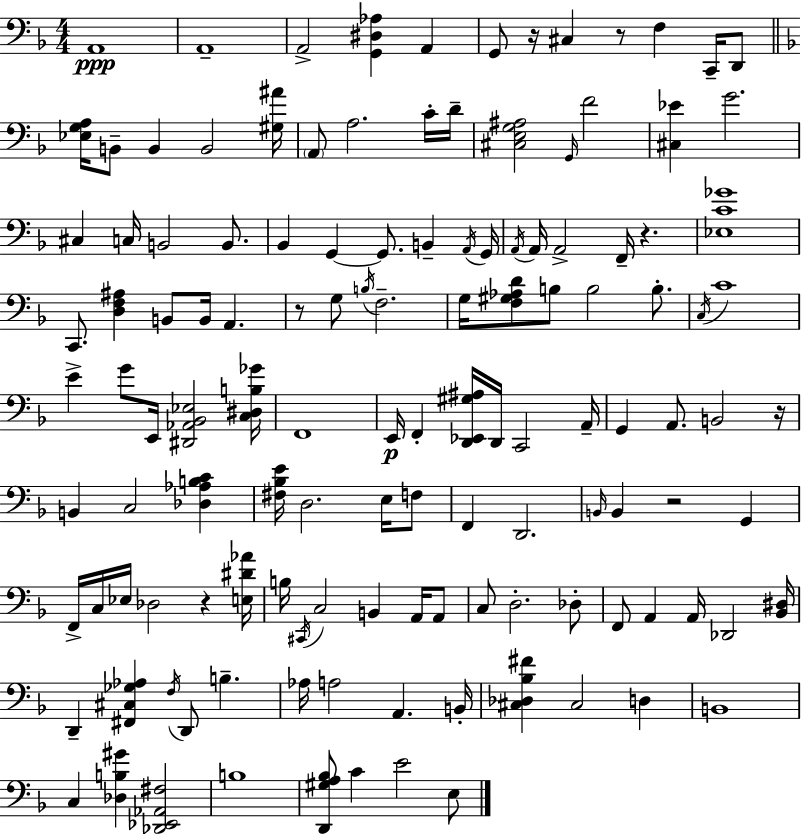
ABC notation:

X:1
T:
M:4/4
L:1/8
K:Dm clef=bass
!ppp!A,,8 | !tenuto!A,,8 | !accent!A,,4 [G,,^D,_A,]2 =A,,2 | G,, z/2 ^C,2 z F,2 !tenuto!=C,,/2 D,, ||
K:Dm clef=bass
[_E,G,A,]/2 !tenuto!=B,, =B,,2 =B,,4 [^G,^A]/2 | A,, A,6 .C/2 !tenuto!D/2 | [^C,E,G,^A,]4 {G,,/2} F4 | [^C,_E]2 G6 |
^C,2 =C,/2 =B,,4 =B,,3/2 | B,,2 G,,2- G,,3/2 !tenuto!=B,,2 {/A,,/2} G,,/2 | {/A,,/2} A,,/2 !accent!A,,4 !tenuto!F,,/2 z3 | [_E,C_G]8 |
C,,3/2 [D,F,^A,]2 =B,, =B,,/2 =A,,3 | z G, {/=B,/2} !tenuto!F,6 | G,/2 [F,^G,_A,D] =B, =B,4 .=B,3/2 | {/C,/2} C8 |
!accent!E2 G E,,/2 [^D,,_A,,B,,_E,]4 [C,^D,=B,_G]/2 | F,,8 | !p!E,,/2 .F,,2 [D,,_E,,^G,^A,]/2 D,,/2 C,,4 !tenuto!=A,,/2 | G,,2 A,,3/2 =B,,4 z/2 |
=B,,2 C,4 [_D,_A,=B,C]2 | [^F,B,E]/2 D,6 E,/2 =F, | F,,2 D,,6 | {=B,,/2} =B,,2 z4 G,,2 |
!accent!F,,/2 C,/2 _E,/2 _D,4 z2 [=E,^D_A]/2 | =B,/2 {/^C,,/2} =C,4 =B,,2 A,,/2 A,, | C, .D,6 ._D, | F,, A,,2 A,,/2 _D,,4 [B,,^D,]/2 |
!tenuto!D,,2 [^F,,^C,_G,_A,]2 {/=F,/2} D,, !tenuto!=B,3 | _A,/2 =A,4 =A,,3 .=B,,/2 | [^C,_D,B,^F]2 ^C,4 =D,2 | =B,,8 |
C,2 [_D,=B,^G]2 [_D,,_E,,_A,,^F,]4 | =B,8 | [D,,^G,A,B,] C2 E4 E, |]